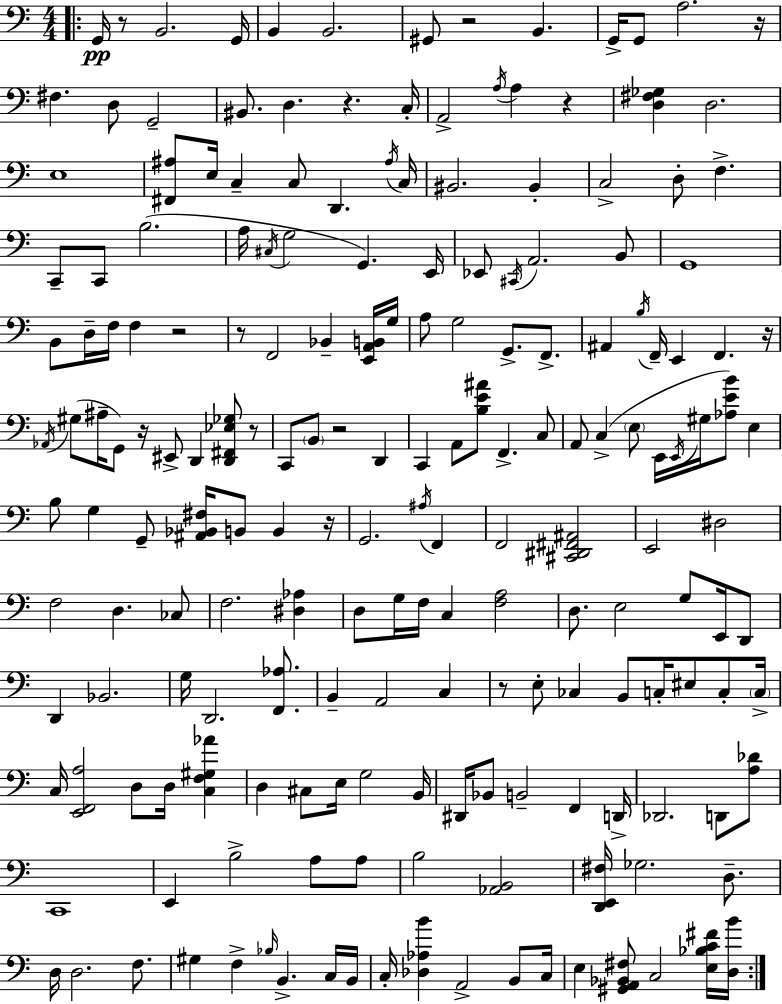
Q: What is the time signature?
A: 4/4